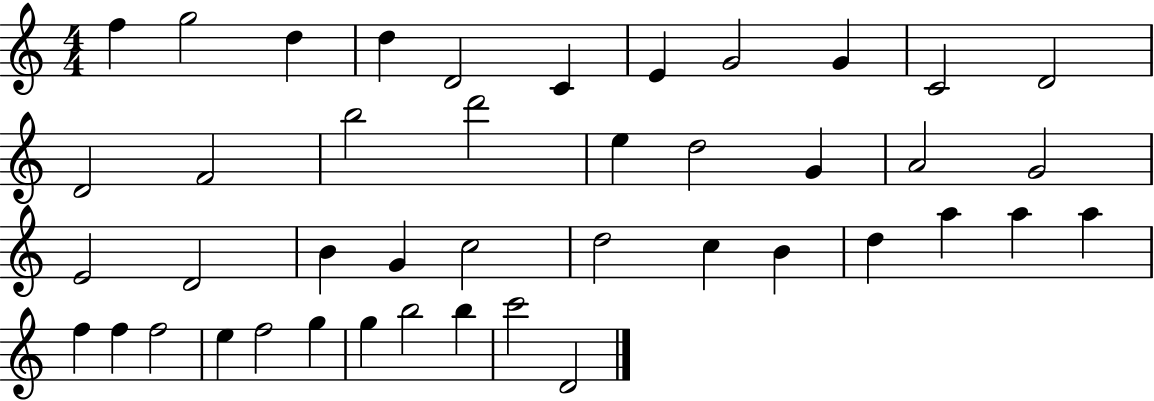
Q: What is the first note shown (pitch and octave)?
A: F5